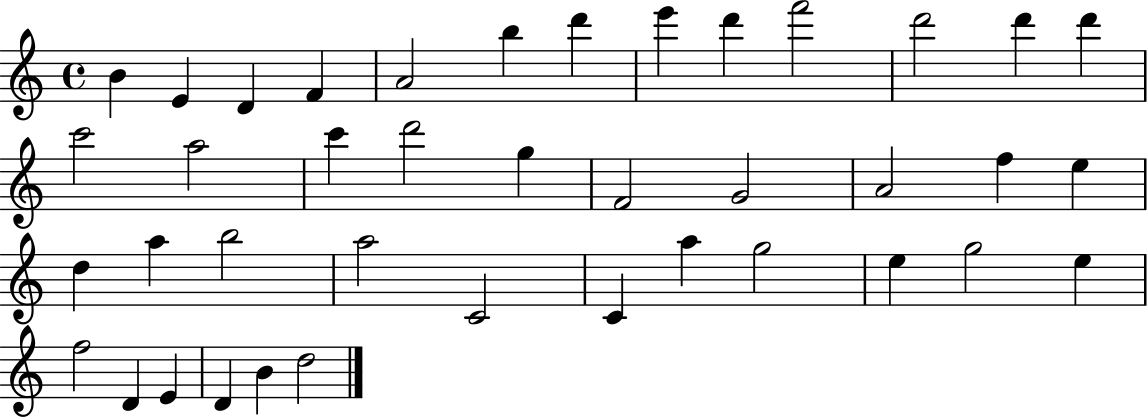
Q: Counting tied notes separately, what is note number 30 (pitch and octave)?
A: A5